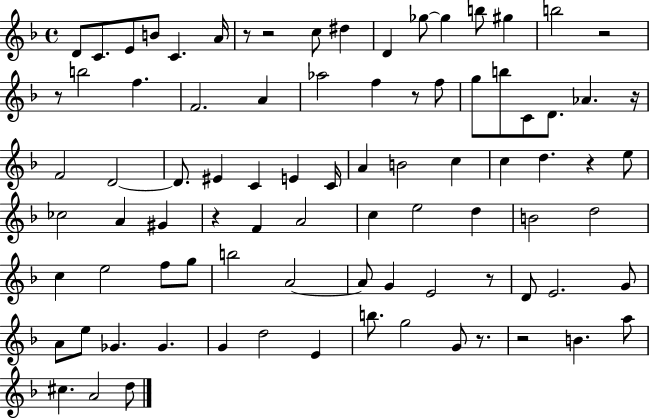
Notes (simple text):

D4/e C4/e. E4/e B4/e C4/q. A4/s R/e R/h C5/e D#5/q D4/q Gb5/e Gb5/q B5/e G#5/q B5/h R/h R/e B5/h F5/q. F4/h. A4/q Ab5/h F5/q R/e F5/e G5/e B5/e C4/e D4/e. Ab4/q. R/s F4/h D4/h D4/e. E#4/q C4/q E4/q C4/s A4/q B4/h C5/q C5/q D5/q. R/q E5/e Cb5/h A4/q G#4/q R/q F4/q A4/h C5/q E5/h D5/q B4/h D5/h C5/q E5/h F5/e G5/e B5/h A4/h A4/e G4/q E4/h R/e D4/e E4/h. G4/e A4/e E5/e Gb4/q. Gb4/q. G4/q D5/h E4/q B5/e. G5/h G4/e R/e. R/h B4/q. A5/e C#5/q. A4/h D5/e